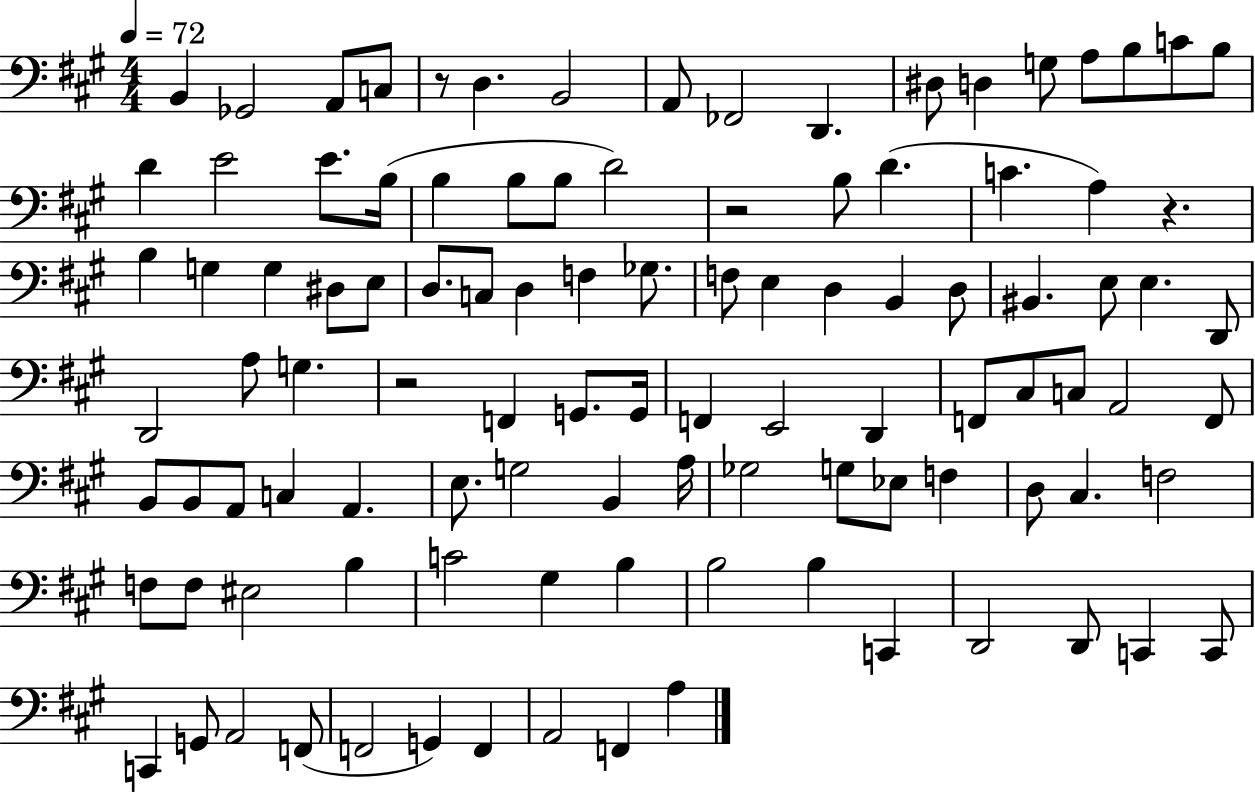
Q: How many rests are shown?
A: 4